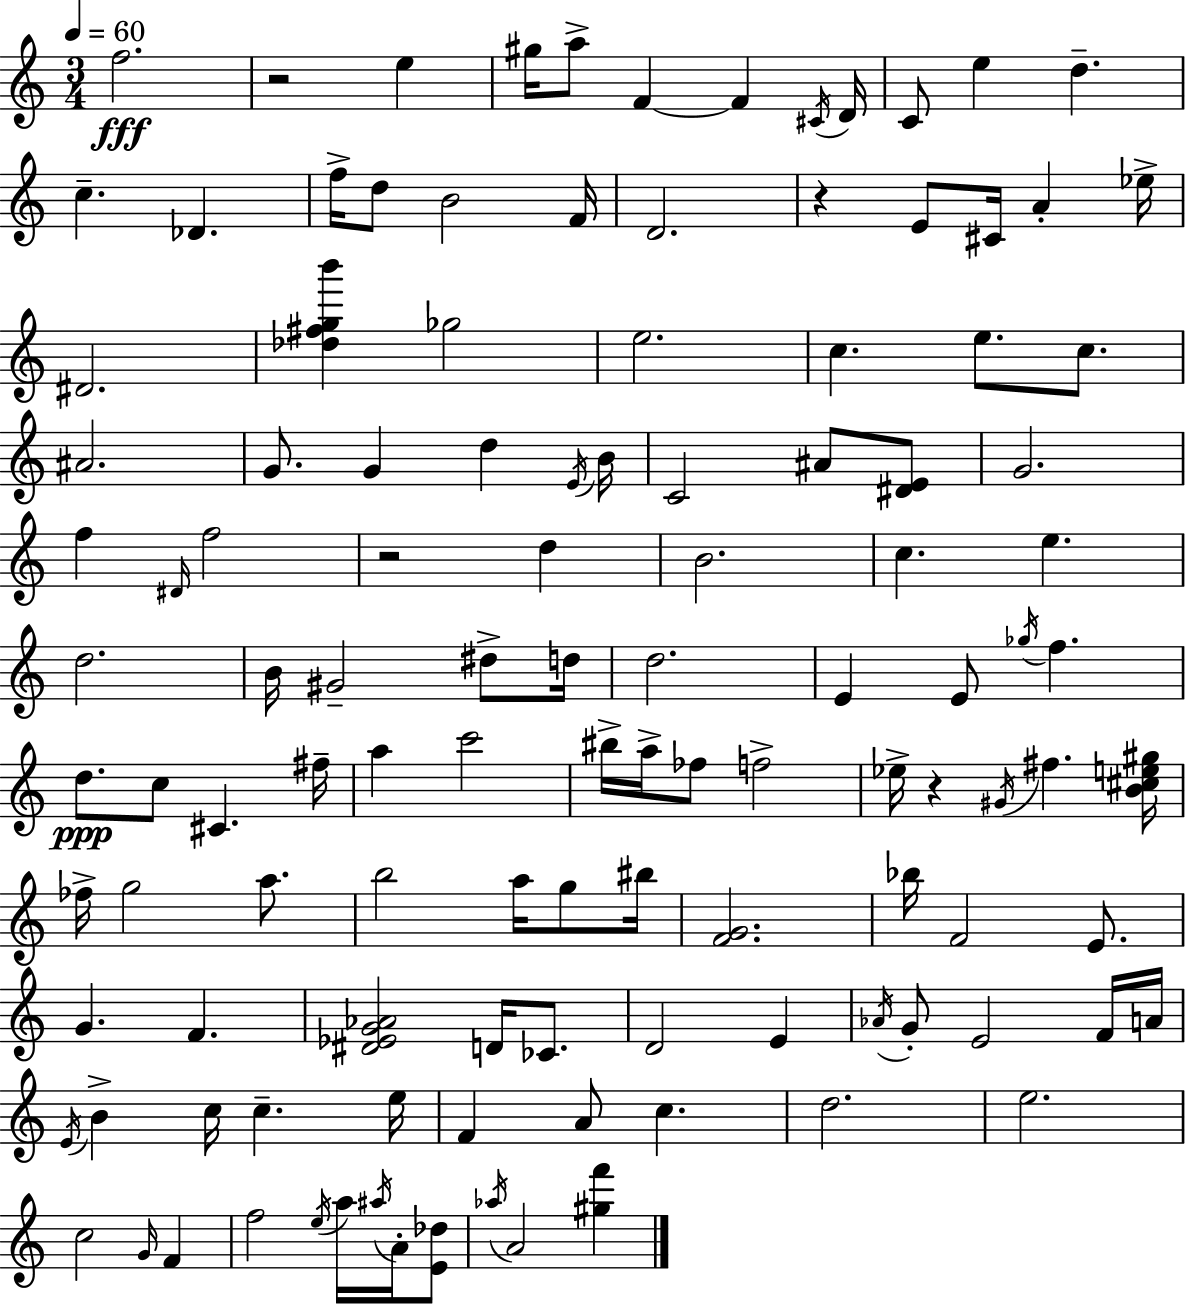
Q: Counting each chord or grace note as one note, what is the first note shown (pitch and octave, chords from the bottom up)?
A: F5